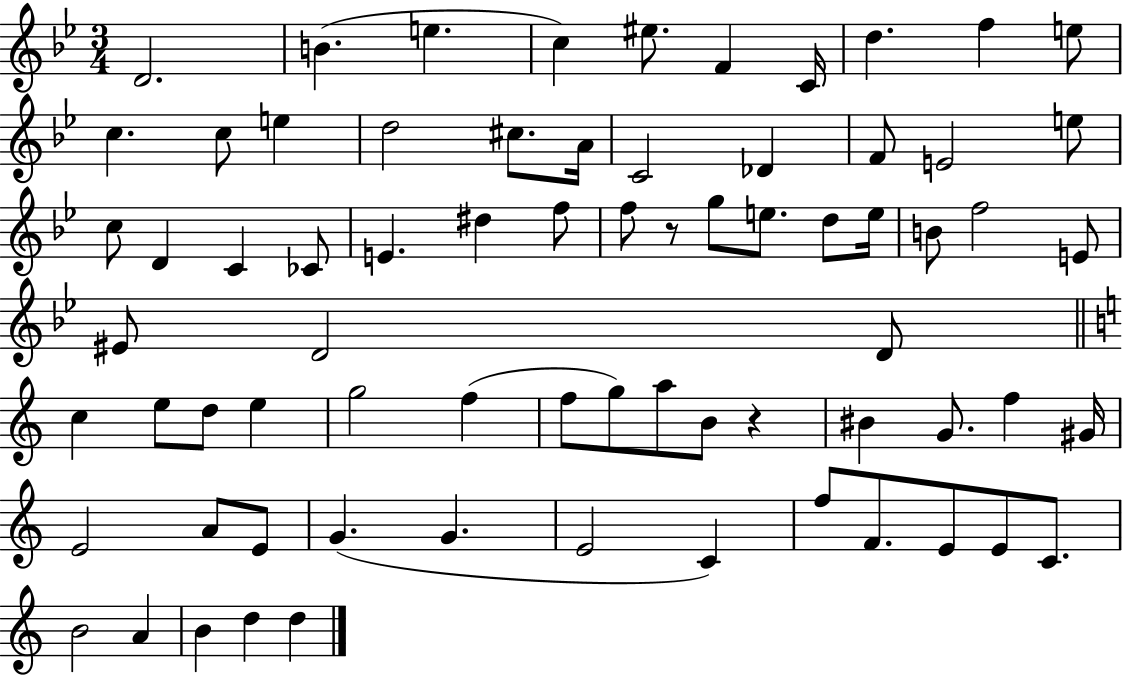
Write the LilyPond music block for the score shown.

{
  \clef treble
  \numericTimeSignature
  \time 3/4
  \key bes \major
  d'2. | b'4.( e''4. | c''4) eis''8. f'4 c'16 | d''4. f''4 e''8 | \break c''4. c''8 e''4 | d''2 cis''8. a'16 | c'2 des'4 | f'8 e'2 e''8 | \break c''8 d'4 c'4 ces'8 | e'4. dis''4 f''8 | f''8 r8 g''8 e''8. d''8 e''16 | b'8 f''2 e'8 | \break eis'8 d'2 d'8 | \bar "||" \break \key c \major c''4 e''8 d''8 e''4 | g''2 f''4( | f''8 g''8) a''8 b'8 r4 | bis'4 g'8. f''4 gis'16 | \break e'2 a'8 e'8 | g'4.( g'4. | e'2 c'4) | f''8 f'8. e'8 e'8 c'8. | \break b'2 a'4 | b'4 d''4 d''4 | \bar "|."
}